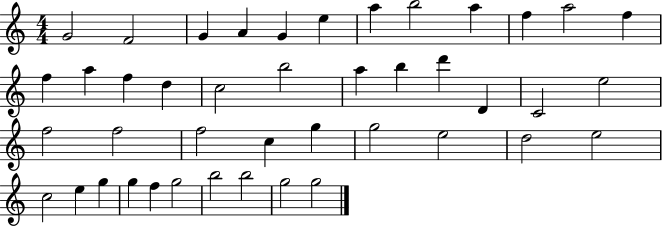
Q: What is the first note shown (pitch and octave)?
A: G4